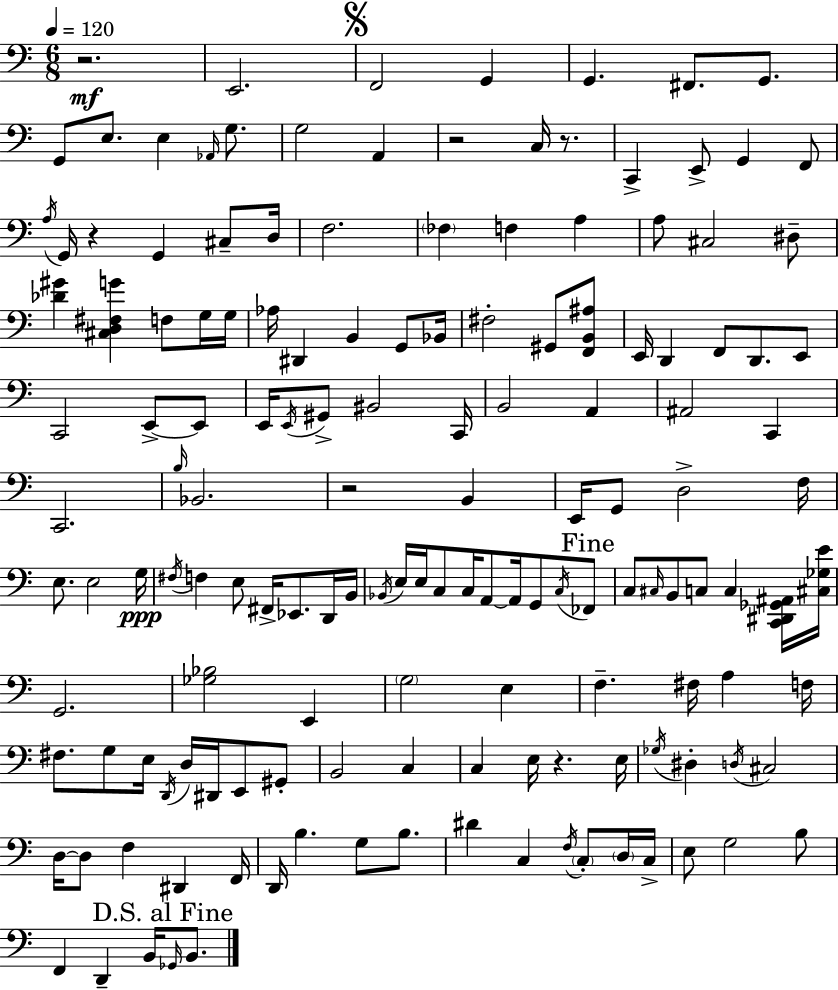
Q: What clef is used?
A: bass